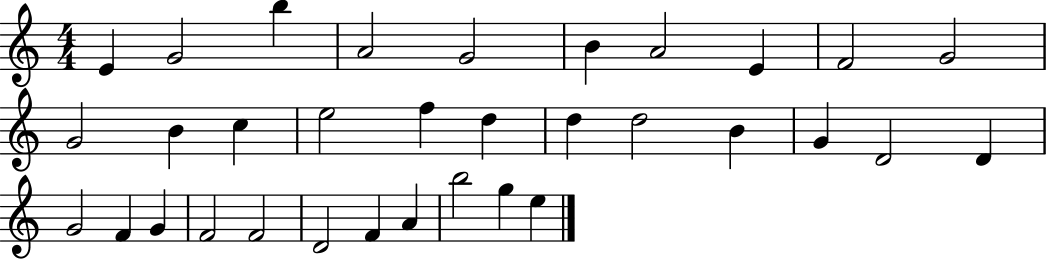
{
  \clef treble
  \numericTimeSignature
  \time 4/4
  \key c \major
  e'4 g'2 b''4 | a'2 g'2 | b'4 a'2 e'4 | f'2 g'2 | \break g'2 b'4 c''4 | e''2 f''4 d''4 | d''4 d''2 b'4 | g'4 d'2 d'4 | \break g'2 f'4 g'4 | f'2 f'2 | d'2 f'4 a'4 | b''2 g''4 e''4 | \break \bar "|."
}